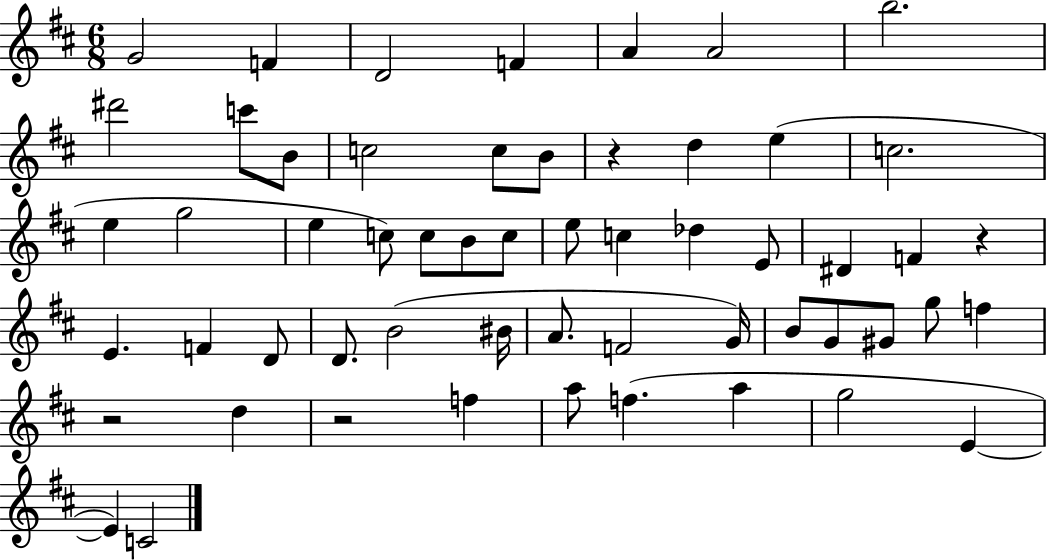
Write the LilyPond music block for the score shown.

{
  \clef treble
  \numericTimeSignature
  \time 6/8
  \key d \major
  g'2 f'4 | d'2 f'4 | a'4 a'2 | b''2. | \break dis'''2 c'''8 b'8 | c''2 c''8 b'8 | r4 d''4 e''4( | c''2. | \break e''4 g''2 | e''4 c''8) c''8 b'8 c''8 | e''8 c''4 des''4 e'8 | dis'4 f'4 r4 | \break e'4. f'4 d'8 | d'8. b'2( bis'16 | a'8. f'2 g'16) | b'8 g'8 gis'8 g''8 f''4 | \break r2 d''4 | r2 f''4 | a''8 f''4.( a''4 | g''2 e'4~ | \break e'4) c'2 | \bar "|."
}